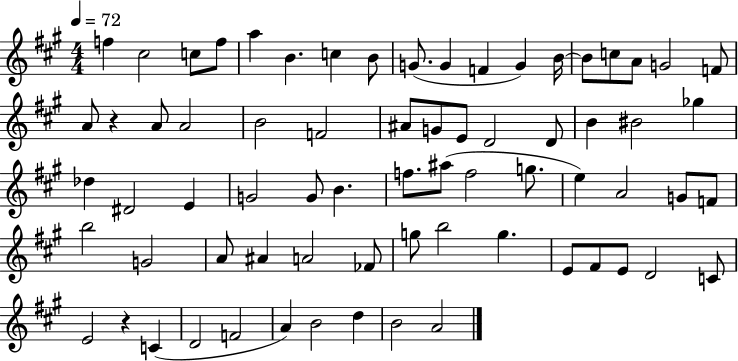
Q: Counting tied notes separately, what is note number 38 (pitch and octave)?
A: F5